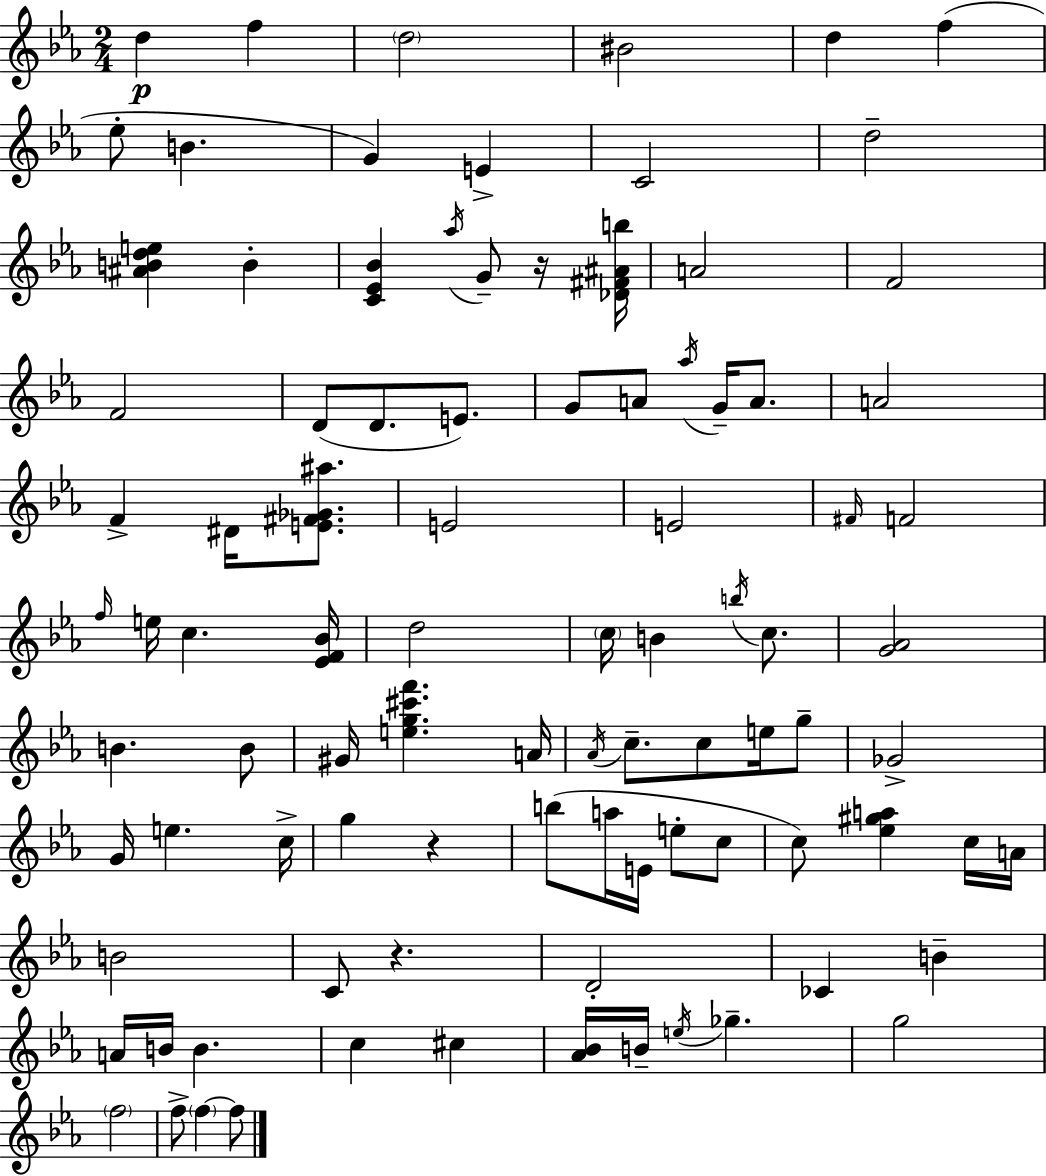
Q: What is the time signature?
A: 2/4